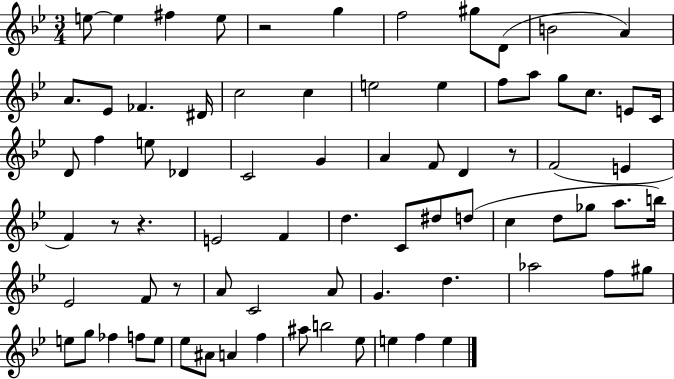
{
  \clef treble
  \numericTimeSignature
  \time 3/4
  \key bes \major
  e''8~ e''4 fis''4 e''8 | r2 g''4 | f''2 gis''8 d'8( | b'2 a'4) | \break a'8. ees'8 fes'4. dis'16 | c''2 c''4 | e''2 e''4 | f''8 a''8 g''8 c''8. e'8 c'16 | \break d'8 f''4 e''8 des'4 | c'2 g'4 | a'4 f'8 d'4 r8 | f'2( e'4 | \break f'4) r8 r4. | e'2 f'4 | d''4. c'8 dis''8 d''8( | c''4 d''8 ges''8 a''8. b''16) | \break ees'2 f'8 r8 | a'8 c'2 a'8 | g'4. d''4. | aes''2 f''8 gis''8 | \break e''8 g''8 fes''4 f''8 e''8 | ees''8 ais'8 a'4 f''4 | ais''8 b''2 ees''8 | e''4 f''4 e''4 | \break \bar "|."
}